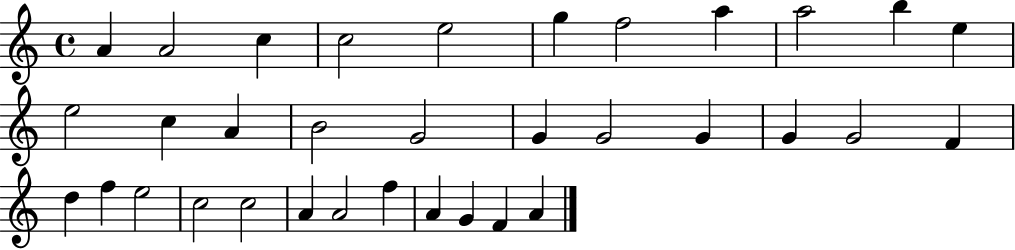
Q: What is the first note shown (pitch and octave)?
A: A4